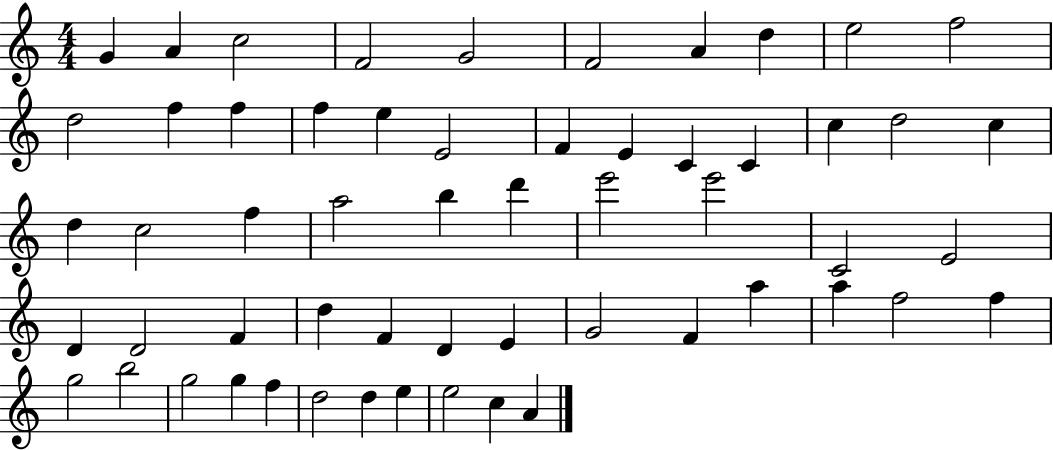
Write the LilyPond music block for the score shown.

{
  \clef treble
  \numericTimeSignature
  \time 4/4
  \key c \major
  g'4 a'4 c''2 | f'2 g'2 | f'2 a'4 d''4 | e''2 f''2 | \break d''2 f''4 f''4 | f''4 e''4 e'2 | f'4 e'4 c'4 c'4 | c''4 d''2 c''4 | \break d''4 c''2 f''4 | a''2 b''4 d'''4 | e'''2 e'''2 | c'2 e'2 | \break d'4 d'2 f'4 | d''4 f'4 d'4 e'4 | g'2 f'4 a''4 | a''4 f''2 f''4 | \break g''2 b''2 | g''2 g''4 f''4 | d''2 d''4 e''4 | e''2 c''4 a'4 | \break \bar "|."
}